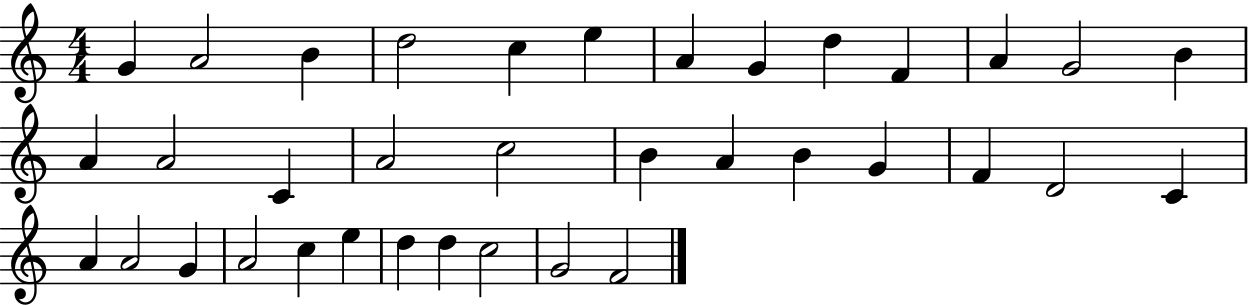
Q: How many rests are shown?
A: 0